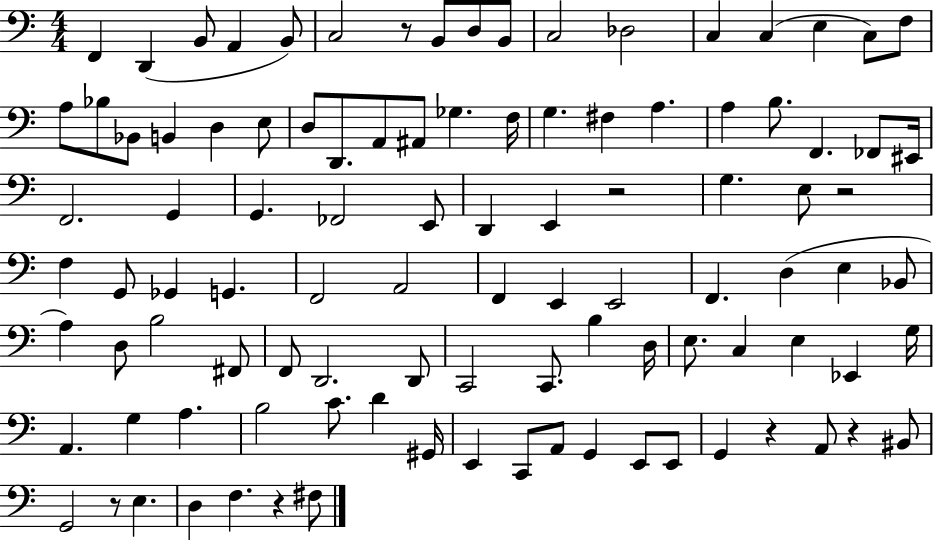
X:1
T:
M:4/4
L:1/8
K:C clef=bass
F,,2 (D,,2 B,, A,,2 B,,) | C,4 z B,, D, B,, | C,4 _D,4 | C,2 (C,2 E,2 C,) F, |
A, _B, _B,, =B,,2 D,2 E, | D, D,,3/2 A,, ^A,, _G,3 F,/2 | G,3 ^F,2 A,3 | A,2 B,3/2 F,,3 _F,, ^E,,/2 |
F,,6 G,,2 | G,,3 _F,,4 E,, | D,,2 E,,2 z4 | G,3 E, z4 |
F,2 G,, _G,,2 =G,,3 | F,,4 A,,4 | F,,2 E,,2 E,,4 | F,,3 (D,2 E,2 _B,, |
A,2) D, B,4 ^F,, | F,, D,,6 D,, | C,,4 C,,3/2 B,2 D,/2 | E,3/2 C,2 E,2 _E,,2 G,/2 |
A,,3 G,2 A,3 | B,4 C3/2 D2 ^G,,/2 | E,,2 C,, A,, G,,2 E,, E,, | G,,2 z2 A,, z2 ^B,, |
G,,4 z E,3 | D,2 F,3 z2 ^F, |]